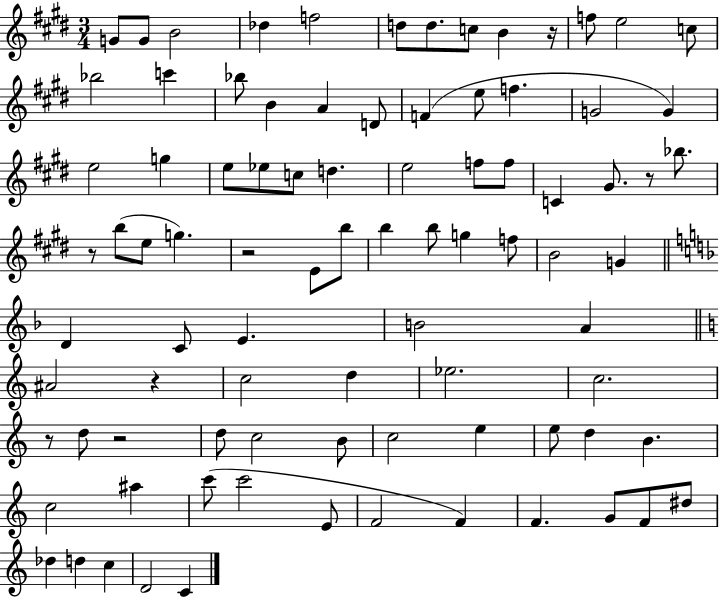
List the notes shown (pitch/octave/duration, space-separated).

G4/e G4/e B4/h Db5/q F5/h D5/e D5/e. C5/e B4/q R/s F5/e E5/h C5/e Bb5/h C6/q Bb5/e B4/q A4/q D4/e F4/q E5/e F5/q. G4/h G4/q E5/h G5/q E5/e Eb5/e C5/e D5/q. E5/h F5/e F5/e C4/q G#4/e. R/e Bb5/e. R/e B5/e E5/e G5/q. R/h E4/e B5/e B5/q B5/e G5/q F5/e B4/h G4/q D4/q C4/e E4/q. B4/h A4/q A#4/h R/q C5/h D5/q Eb5/h. C5/h. R/e D5/e R/h D5/e C5/h B4/e C5/h E5/q E5/e D5/q B4/q. C5/h A#5/q C6/e C6/h E4/e F4/h F4/q F4/q. G4/e F4/e D#5/e Db5/q D5/q C5/q D4/h C4/q